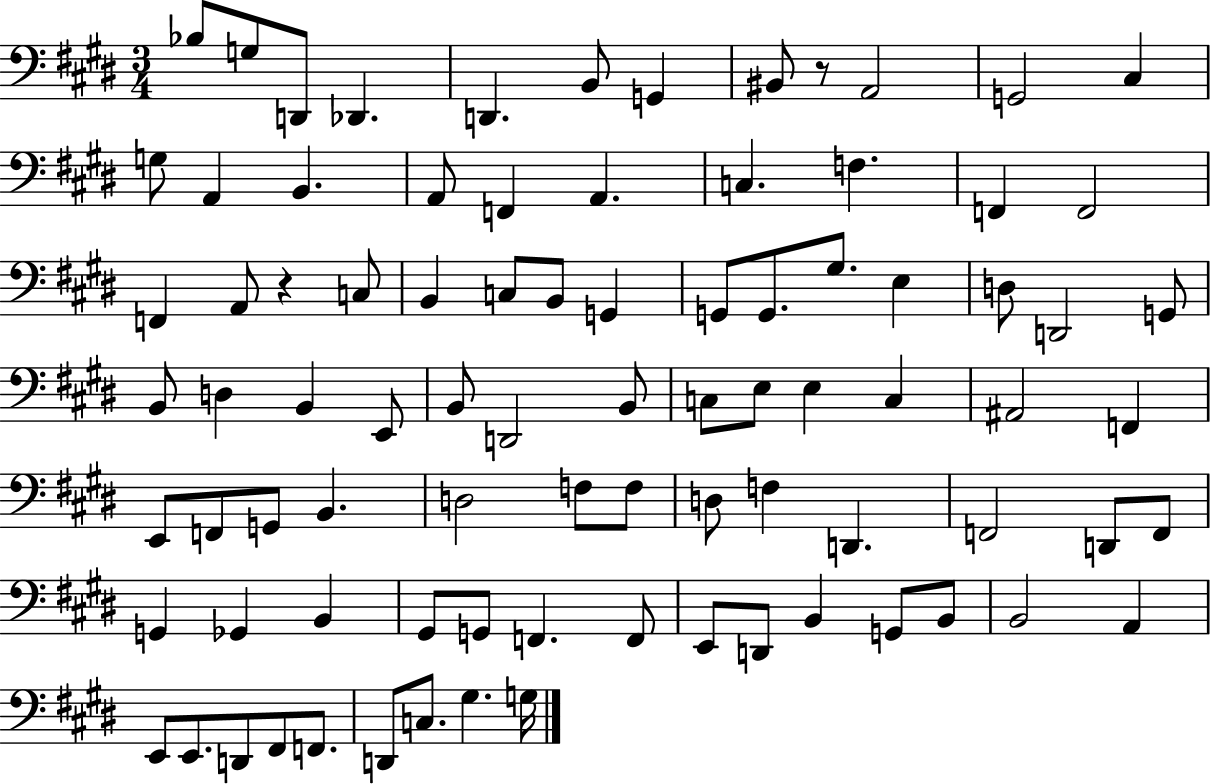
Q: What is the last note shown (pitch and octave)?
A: G3